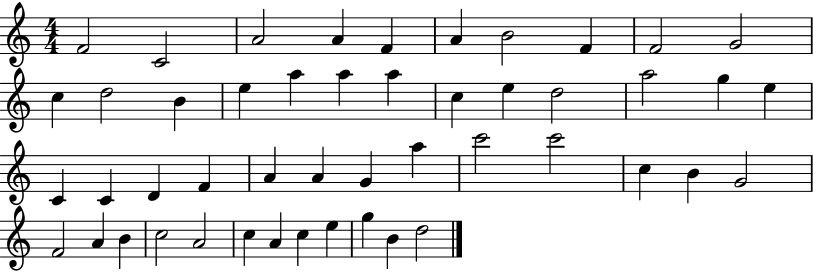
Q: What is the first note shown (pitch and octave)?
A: F4